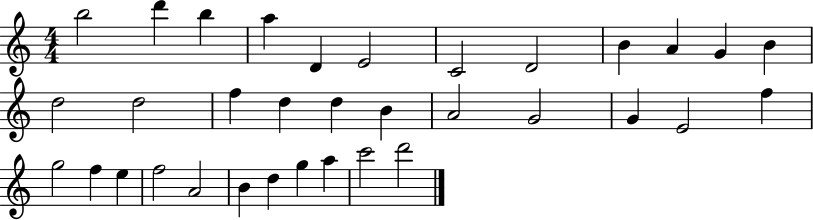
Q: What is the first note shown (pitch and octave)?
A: B5